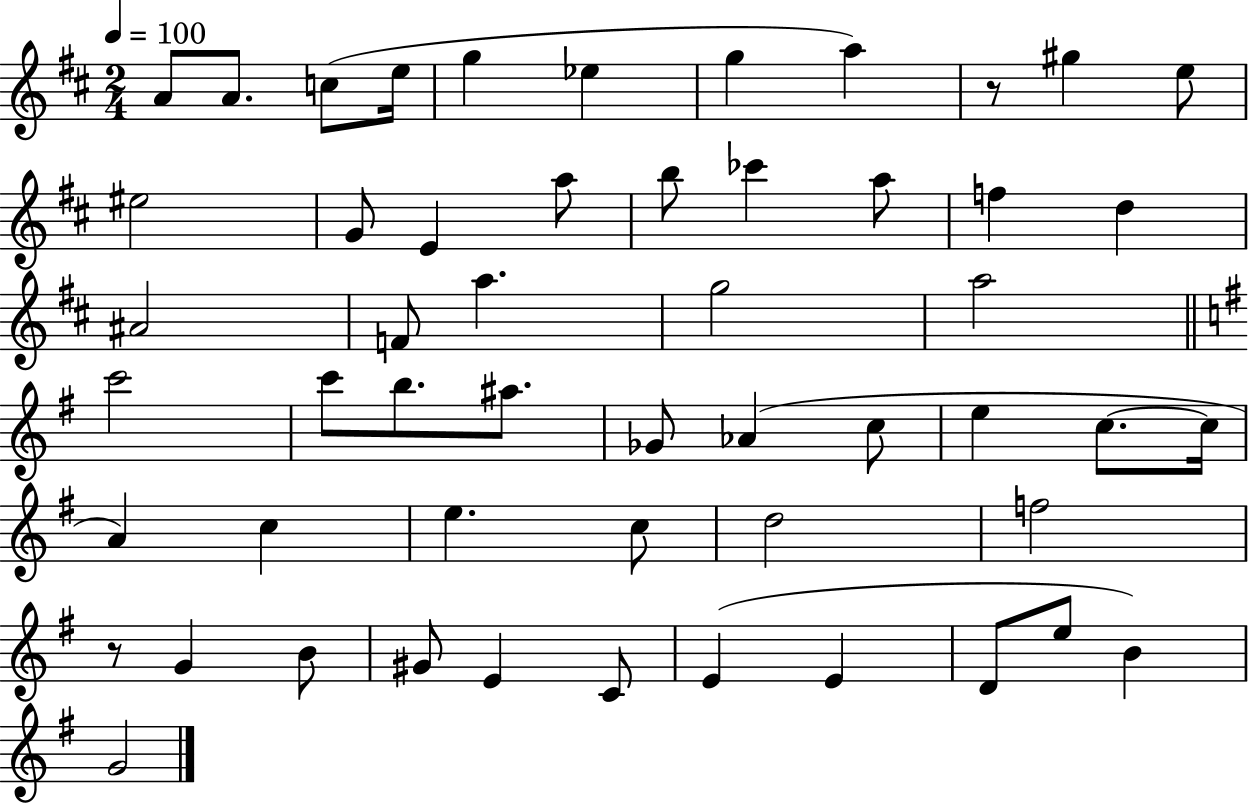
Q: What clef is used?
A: treble